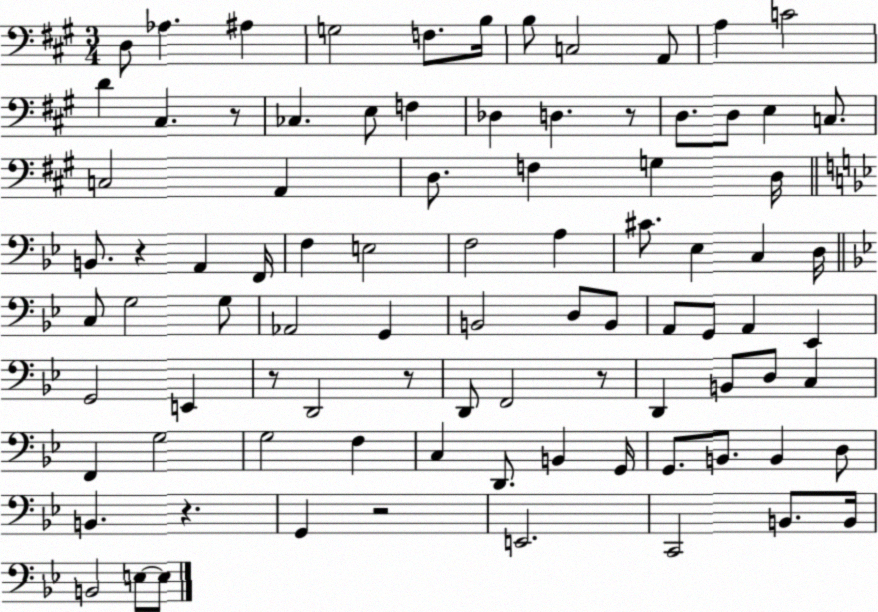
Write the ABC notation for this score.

X:1
T:
M:3/4
L:1/8
K:A clef=bass
D, _A,3 ^A,2 | =G,4 =F,3/2 B,/2 | B, =C,4 A,, | A,2 =C4 |
D2 C,3 z | _C,3 E, =F,2 | _D,2 =D,3 z | D,3/2 D, E,2 =C,3/2 |
=C,4 A,,2 | D,3/2 =F,2 =G,2 D,/2 ||
K:Bb clef=bass
=B,,3/2 z2 A,,2 F,,/2 | F,2 =E,4 | F,4 A,2 | ^C3/2 E,2 =C,2 D,/2 ||
K:Bb clef=bass
C, G,4 G, | _A,,4 G,,2 | =B,,4 D, =B,, | A,, G,, A,,2 E,,2 |
G,,4 =E,,2 | z D,,4 z | D,, F,,4 z | D,,2 =B,, D, C,2 |
F,,2 G,4 | G,4 F,2 | C,2 D,,3/2 =B,,2 G,,/2 | G,,3/2 =B,,3/2 =B,,2 D, |
=B,,3 z3 | G,,2 z4 | =E,,6 | C,,4 =B,,3/2 =B,,/2 |
=B,,4 =E,- =E, |]